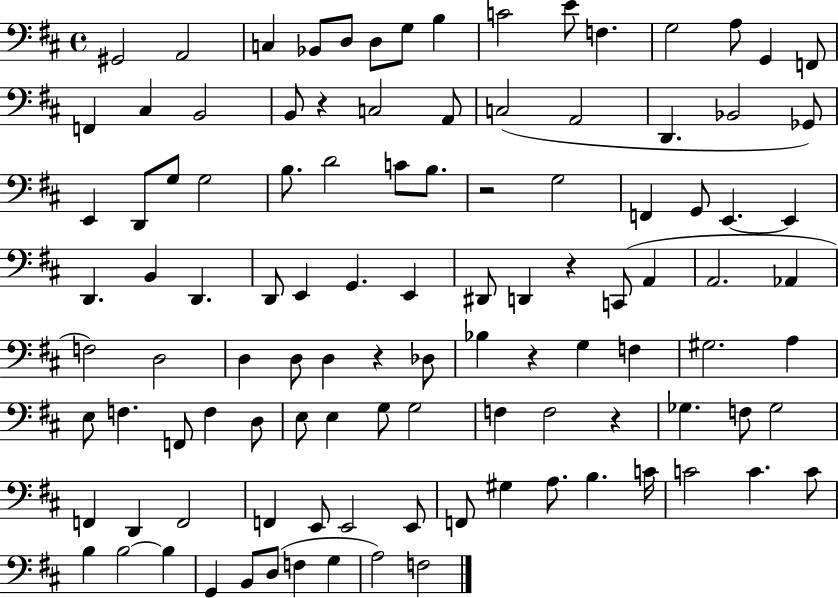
X:1
T:
M:C
L:1/8
K:D clef=bass
^G,,4 A,,4 | =C,2 _B,, D, D, G, =B,2 | =C4 E =F,3 | G,4 A, G,,2 =F,, |
=F,,2 C,2 B,,4 | B,, z2 =C,4 A,, | (=C,4 A,,4 | D,,3 _B,,4 _G,,) |
E,,2 D,, G, G,4 | B,3/2 D4 =C B,3/2 | z4 G,4 | =F,,2 G,, E,,3- E,,2 |
D,,3 B,,2 D,,3 | D,, E,,2 G,,3 E,,2 | ^D,, =D,,2 z2 (=C,, A,,2 | A,,6 _A,,2 |
=F,4) D,4 | D,2 D, D,2 z2 _D, | _B,2 z2 G,2 =F,2 | ^G,6 A,2 |
E, =F,3 =F,, =F,2 D, | E, E,2 G, G,4 | =F,2 =F,4 z2 | _G,3 =F, _G,4 |
=F,,2 D,,2 =F,,4 | =F,,2 E,, E,,4 E,, | =F,, ^G,2 A,3/2 B,3 =C/2 | =C4 =C3 =C |
B,2 B,4- B,2 | G,,2 B,, (D, =F,2 G,2 | A,4) =F,4 |]